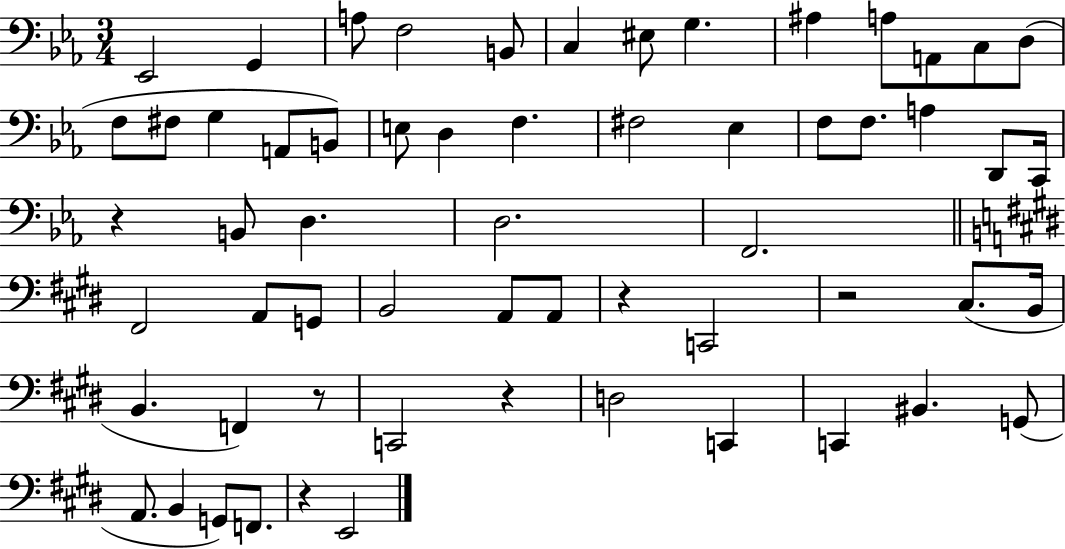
{
  \clef bass
  \numericTimeSignature
  \time 3/4
  \key ees \major
  ees,2 g,4 | a8 f2 b,8 | c4 eis8 g4. | ais4 a8 a,8 c8 d8( | \break f8 fis8 g4 a,8 b,8) | e8 d4 f4. | fis2 ees4 | f8 f8. a4 d,8 c,16 | \break r4 b,8 d4. | d2. | f,2. | \bar "||" \break \key e \major fis,2 a,8 g,8 | b,2 a,8 a,8 | r4 c,2 | r2 cis8.( b,16 | \break b,4. f,4) r8 | c,2 r4 | d2 c,4 | c,4 bis,4. g,8( | \break a,8. b,4 g,8) f,8. | r4 e,2 | \bar "|."
}